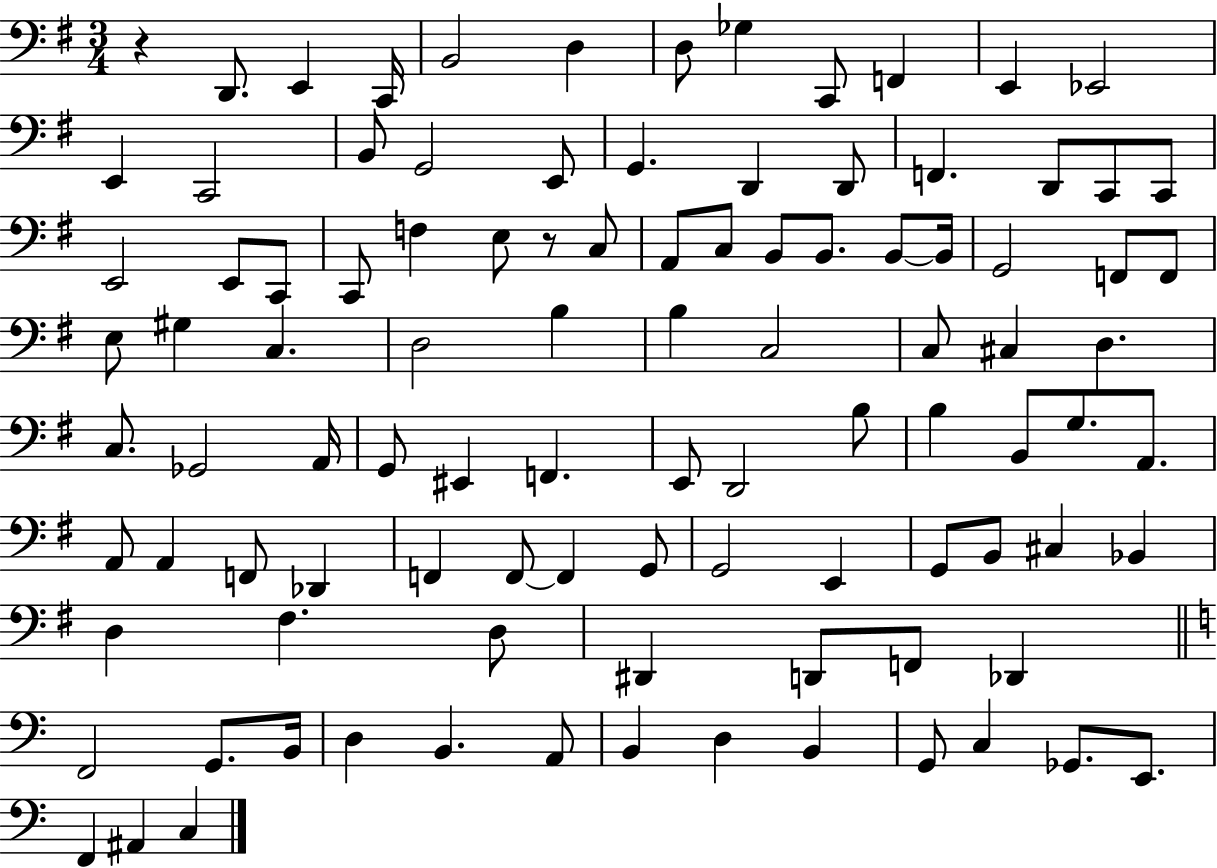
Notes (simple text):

R/q D2/e. E2/q C2/s B2/h D3/q D3/e Gb3/q C2/e F2/q E2/q Eb2/h E2/q C2/h B2/e G2/h E2/e G2/q. D2/q D2/e F2/q. D2/e C2/e C2/e E2/h E2/e C2/e C2/e F3/q E3/e R/e C3/e A2/e C3/e B2/e B2/e. B2/e B2/s G2/h F2/e F2/e E3/e G#3/q C3/q. D3/h B3/q B3/q C3/h C3/e C#3/q D3/q. C3/e. Gb2/h A2/s G2/e E#2/q F2/q. E2/e D2/h B3/e B3/q B2/e G3/e. A2/e. A2/e A2/q F2/e Db2/q F2/q F2/e F2/q G2/e G2/h E2/q G2/e B2/e C#3/q Bb2/q D3/q F#3/q. D3/e D#2/q D2/e F2/e Db2/q F2/h G2/e. B2/s D3/q B2/q. A2/e B2/q D3/q B2/q G2/e C3/q Gb2/e. E2/e. F2/q A#2/q C3/q